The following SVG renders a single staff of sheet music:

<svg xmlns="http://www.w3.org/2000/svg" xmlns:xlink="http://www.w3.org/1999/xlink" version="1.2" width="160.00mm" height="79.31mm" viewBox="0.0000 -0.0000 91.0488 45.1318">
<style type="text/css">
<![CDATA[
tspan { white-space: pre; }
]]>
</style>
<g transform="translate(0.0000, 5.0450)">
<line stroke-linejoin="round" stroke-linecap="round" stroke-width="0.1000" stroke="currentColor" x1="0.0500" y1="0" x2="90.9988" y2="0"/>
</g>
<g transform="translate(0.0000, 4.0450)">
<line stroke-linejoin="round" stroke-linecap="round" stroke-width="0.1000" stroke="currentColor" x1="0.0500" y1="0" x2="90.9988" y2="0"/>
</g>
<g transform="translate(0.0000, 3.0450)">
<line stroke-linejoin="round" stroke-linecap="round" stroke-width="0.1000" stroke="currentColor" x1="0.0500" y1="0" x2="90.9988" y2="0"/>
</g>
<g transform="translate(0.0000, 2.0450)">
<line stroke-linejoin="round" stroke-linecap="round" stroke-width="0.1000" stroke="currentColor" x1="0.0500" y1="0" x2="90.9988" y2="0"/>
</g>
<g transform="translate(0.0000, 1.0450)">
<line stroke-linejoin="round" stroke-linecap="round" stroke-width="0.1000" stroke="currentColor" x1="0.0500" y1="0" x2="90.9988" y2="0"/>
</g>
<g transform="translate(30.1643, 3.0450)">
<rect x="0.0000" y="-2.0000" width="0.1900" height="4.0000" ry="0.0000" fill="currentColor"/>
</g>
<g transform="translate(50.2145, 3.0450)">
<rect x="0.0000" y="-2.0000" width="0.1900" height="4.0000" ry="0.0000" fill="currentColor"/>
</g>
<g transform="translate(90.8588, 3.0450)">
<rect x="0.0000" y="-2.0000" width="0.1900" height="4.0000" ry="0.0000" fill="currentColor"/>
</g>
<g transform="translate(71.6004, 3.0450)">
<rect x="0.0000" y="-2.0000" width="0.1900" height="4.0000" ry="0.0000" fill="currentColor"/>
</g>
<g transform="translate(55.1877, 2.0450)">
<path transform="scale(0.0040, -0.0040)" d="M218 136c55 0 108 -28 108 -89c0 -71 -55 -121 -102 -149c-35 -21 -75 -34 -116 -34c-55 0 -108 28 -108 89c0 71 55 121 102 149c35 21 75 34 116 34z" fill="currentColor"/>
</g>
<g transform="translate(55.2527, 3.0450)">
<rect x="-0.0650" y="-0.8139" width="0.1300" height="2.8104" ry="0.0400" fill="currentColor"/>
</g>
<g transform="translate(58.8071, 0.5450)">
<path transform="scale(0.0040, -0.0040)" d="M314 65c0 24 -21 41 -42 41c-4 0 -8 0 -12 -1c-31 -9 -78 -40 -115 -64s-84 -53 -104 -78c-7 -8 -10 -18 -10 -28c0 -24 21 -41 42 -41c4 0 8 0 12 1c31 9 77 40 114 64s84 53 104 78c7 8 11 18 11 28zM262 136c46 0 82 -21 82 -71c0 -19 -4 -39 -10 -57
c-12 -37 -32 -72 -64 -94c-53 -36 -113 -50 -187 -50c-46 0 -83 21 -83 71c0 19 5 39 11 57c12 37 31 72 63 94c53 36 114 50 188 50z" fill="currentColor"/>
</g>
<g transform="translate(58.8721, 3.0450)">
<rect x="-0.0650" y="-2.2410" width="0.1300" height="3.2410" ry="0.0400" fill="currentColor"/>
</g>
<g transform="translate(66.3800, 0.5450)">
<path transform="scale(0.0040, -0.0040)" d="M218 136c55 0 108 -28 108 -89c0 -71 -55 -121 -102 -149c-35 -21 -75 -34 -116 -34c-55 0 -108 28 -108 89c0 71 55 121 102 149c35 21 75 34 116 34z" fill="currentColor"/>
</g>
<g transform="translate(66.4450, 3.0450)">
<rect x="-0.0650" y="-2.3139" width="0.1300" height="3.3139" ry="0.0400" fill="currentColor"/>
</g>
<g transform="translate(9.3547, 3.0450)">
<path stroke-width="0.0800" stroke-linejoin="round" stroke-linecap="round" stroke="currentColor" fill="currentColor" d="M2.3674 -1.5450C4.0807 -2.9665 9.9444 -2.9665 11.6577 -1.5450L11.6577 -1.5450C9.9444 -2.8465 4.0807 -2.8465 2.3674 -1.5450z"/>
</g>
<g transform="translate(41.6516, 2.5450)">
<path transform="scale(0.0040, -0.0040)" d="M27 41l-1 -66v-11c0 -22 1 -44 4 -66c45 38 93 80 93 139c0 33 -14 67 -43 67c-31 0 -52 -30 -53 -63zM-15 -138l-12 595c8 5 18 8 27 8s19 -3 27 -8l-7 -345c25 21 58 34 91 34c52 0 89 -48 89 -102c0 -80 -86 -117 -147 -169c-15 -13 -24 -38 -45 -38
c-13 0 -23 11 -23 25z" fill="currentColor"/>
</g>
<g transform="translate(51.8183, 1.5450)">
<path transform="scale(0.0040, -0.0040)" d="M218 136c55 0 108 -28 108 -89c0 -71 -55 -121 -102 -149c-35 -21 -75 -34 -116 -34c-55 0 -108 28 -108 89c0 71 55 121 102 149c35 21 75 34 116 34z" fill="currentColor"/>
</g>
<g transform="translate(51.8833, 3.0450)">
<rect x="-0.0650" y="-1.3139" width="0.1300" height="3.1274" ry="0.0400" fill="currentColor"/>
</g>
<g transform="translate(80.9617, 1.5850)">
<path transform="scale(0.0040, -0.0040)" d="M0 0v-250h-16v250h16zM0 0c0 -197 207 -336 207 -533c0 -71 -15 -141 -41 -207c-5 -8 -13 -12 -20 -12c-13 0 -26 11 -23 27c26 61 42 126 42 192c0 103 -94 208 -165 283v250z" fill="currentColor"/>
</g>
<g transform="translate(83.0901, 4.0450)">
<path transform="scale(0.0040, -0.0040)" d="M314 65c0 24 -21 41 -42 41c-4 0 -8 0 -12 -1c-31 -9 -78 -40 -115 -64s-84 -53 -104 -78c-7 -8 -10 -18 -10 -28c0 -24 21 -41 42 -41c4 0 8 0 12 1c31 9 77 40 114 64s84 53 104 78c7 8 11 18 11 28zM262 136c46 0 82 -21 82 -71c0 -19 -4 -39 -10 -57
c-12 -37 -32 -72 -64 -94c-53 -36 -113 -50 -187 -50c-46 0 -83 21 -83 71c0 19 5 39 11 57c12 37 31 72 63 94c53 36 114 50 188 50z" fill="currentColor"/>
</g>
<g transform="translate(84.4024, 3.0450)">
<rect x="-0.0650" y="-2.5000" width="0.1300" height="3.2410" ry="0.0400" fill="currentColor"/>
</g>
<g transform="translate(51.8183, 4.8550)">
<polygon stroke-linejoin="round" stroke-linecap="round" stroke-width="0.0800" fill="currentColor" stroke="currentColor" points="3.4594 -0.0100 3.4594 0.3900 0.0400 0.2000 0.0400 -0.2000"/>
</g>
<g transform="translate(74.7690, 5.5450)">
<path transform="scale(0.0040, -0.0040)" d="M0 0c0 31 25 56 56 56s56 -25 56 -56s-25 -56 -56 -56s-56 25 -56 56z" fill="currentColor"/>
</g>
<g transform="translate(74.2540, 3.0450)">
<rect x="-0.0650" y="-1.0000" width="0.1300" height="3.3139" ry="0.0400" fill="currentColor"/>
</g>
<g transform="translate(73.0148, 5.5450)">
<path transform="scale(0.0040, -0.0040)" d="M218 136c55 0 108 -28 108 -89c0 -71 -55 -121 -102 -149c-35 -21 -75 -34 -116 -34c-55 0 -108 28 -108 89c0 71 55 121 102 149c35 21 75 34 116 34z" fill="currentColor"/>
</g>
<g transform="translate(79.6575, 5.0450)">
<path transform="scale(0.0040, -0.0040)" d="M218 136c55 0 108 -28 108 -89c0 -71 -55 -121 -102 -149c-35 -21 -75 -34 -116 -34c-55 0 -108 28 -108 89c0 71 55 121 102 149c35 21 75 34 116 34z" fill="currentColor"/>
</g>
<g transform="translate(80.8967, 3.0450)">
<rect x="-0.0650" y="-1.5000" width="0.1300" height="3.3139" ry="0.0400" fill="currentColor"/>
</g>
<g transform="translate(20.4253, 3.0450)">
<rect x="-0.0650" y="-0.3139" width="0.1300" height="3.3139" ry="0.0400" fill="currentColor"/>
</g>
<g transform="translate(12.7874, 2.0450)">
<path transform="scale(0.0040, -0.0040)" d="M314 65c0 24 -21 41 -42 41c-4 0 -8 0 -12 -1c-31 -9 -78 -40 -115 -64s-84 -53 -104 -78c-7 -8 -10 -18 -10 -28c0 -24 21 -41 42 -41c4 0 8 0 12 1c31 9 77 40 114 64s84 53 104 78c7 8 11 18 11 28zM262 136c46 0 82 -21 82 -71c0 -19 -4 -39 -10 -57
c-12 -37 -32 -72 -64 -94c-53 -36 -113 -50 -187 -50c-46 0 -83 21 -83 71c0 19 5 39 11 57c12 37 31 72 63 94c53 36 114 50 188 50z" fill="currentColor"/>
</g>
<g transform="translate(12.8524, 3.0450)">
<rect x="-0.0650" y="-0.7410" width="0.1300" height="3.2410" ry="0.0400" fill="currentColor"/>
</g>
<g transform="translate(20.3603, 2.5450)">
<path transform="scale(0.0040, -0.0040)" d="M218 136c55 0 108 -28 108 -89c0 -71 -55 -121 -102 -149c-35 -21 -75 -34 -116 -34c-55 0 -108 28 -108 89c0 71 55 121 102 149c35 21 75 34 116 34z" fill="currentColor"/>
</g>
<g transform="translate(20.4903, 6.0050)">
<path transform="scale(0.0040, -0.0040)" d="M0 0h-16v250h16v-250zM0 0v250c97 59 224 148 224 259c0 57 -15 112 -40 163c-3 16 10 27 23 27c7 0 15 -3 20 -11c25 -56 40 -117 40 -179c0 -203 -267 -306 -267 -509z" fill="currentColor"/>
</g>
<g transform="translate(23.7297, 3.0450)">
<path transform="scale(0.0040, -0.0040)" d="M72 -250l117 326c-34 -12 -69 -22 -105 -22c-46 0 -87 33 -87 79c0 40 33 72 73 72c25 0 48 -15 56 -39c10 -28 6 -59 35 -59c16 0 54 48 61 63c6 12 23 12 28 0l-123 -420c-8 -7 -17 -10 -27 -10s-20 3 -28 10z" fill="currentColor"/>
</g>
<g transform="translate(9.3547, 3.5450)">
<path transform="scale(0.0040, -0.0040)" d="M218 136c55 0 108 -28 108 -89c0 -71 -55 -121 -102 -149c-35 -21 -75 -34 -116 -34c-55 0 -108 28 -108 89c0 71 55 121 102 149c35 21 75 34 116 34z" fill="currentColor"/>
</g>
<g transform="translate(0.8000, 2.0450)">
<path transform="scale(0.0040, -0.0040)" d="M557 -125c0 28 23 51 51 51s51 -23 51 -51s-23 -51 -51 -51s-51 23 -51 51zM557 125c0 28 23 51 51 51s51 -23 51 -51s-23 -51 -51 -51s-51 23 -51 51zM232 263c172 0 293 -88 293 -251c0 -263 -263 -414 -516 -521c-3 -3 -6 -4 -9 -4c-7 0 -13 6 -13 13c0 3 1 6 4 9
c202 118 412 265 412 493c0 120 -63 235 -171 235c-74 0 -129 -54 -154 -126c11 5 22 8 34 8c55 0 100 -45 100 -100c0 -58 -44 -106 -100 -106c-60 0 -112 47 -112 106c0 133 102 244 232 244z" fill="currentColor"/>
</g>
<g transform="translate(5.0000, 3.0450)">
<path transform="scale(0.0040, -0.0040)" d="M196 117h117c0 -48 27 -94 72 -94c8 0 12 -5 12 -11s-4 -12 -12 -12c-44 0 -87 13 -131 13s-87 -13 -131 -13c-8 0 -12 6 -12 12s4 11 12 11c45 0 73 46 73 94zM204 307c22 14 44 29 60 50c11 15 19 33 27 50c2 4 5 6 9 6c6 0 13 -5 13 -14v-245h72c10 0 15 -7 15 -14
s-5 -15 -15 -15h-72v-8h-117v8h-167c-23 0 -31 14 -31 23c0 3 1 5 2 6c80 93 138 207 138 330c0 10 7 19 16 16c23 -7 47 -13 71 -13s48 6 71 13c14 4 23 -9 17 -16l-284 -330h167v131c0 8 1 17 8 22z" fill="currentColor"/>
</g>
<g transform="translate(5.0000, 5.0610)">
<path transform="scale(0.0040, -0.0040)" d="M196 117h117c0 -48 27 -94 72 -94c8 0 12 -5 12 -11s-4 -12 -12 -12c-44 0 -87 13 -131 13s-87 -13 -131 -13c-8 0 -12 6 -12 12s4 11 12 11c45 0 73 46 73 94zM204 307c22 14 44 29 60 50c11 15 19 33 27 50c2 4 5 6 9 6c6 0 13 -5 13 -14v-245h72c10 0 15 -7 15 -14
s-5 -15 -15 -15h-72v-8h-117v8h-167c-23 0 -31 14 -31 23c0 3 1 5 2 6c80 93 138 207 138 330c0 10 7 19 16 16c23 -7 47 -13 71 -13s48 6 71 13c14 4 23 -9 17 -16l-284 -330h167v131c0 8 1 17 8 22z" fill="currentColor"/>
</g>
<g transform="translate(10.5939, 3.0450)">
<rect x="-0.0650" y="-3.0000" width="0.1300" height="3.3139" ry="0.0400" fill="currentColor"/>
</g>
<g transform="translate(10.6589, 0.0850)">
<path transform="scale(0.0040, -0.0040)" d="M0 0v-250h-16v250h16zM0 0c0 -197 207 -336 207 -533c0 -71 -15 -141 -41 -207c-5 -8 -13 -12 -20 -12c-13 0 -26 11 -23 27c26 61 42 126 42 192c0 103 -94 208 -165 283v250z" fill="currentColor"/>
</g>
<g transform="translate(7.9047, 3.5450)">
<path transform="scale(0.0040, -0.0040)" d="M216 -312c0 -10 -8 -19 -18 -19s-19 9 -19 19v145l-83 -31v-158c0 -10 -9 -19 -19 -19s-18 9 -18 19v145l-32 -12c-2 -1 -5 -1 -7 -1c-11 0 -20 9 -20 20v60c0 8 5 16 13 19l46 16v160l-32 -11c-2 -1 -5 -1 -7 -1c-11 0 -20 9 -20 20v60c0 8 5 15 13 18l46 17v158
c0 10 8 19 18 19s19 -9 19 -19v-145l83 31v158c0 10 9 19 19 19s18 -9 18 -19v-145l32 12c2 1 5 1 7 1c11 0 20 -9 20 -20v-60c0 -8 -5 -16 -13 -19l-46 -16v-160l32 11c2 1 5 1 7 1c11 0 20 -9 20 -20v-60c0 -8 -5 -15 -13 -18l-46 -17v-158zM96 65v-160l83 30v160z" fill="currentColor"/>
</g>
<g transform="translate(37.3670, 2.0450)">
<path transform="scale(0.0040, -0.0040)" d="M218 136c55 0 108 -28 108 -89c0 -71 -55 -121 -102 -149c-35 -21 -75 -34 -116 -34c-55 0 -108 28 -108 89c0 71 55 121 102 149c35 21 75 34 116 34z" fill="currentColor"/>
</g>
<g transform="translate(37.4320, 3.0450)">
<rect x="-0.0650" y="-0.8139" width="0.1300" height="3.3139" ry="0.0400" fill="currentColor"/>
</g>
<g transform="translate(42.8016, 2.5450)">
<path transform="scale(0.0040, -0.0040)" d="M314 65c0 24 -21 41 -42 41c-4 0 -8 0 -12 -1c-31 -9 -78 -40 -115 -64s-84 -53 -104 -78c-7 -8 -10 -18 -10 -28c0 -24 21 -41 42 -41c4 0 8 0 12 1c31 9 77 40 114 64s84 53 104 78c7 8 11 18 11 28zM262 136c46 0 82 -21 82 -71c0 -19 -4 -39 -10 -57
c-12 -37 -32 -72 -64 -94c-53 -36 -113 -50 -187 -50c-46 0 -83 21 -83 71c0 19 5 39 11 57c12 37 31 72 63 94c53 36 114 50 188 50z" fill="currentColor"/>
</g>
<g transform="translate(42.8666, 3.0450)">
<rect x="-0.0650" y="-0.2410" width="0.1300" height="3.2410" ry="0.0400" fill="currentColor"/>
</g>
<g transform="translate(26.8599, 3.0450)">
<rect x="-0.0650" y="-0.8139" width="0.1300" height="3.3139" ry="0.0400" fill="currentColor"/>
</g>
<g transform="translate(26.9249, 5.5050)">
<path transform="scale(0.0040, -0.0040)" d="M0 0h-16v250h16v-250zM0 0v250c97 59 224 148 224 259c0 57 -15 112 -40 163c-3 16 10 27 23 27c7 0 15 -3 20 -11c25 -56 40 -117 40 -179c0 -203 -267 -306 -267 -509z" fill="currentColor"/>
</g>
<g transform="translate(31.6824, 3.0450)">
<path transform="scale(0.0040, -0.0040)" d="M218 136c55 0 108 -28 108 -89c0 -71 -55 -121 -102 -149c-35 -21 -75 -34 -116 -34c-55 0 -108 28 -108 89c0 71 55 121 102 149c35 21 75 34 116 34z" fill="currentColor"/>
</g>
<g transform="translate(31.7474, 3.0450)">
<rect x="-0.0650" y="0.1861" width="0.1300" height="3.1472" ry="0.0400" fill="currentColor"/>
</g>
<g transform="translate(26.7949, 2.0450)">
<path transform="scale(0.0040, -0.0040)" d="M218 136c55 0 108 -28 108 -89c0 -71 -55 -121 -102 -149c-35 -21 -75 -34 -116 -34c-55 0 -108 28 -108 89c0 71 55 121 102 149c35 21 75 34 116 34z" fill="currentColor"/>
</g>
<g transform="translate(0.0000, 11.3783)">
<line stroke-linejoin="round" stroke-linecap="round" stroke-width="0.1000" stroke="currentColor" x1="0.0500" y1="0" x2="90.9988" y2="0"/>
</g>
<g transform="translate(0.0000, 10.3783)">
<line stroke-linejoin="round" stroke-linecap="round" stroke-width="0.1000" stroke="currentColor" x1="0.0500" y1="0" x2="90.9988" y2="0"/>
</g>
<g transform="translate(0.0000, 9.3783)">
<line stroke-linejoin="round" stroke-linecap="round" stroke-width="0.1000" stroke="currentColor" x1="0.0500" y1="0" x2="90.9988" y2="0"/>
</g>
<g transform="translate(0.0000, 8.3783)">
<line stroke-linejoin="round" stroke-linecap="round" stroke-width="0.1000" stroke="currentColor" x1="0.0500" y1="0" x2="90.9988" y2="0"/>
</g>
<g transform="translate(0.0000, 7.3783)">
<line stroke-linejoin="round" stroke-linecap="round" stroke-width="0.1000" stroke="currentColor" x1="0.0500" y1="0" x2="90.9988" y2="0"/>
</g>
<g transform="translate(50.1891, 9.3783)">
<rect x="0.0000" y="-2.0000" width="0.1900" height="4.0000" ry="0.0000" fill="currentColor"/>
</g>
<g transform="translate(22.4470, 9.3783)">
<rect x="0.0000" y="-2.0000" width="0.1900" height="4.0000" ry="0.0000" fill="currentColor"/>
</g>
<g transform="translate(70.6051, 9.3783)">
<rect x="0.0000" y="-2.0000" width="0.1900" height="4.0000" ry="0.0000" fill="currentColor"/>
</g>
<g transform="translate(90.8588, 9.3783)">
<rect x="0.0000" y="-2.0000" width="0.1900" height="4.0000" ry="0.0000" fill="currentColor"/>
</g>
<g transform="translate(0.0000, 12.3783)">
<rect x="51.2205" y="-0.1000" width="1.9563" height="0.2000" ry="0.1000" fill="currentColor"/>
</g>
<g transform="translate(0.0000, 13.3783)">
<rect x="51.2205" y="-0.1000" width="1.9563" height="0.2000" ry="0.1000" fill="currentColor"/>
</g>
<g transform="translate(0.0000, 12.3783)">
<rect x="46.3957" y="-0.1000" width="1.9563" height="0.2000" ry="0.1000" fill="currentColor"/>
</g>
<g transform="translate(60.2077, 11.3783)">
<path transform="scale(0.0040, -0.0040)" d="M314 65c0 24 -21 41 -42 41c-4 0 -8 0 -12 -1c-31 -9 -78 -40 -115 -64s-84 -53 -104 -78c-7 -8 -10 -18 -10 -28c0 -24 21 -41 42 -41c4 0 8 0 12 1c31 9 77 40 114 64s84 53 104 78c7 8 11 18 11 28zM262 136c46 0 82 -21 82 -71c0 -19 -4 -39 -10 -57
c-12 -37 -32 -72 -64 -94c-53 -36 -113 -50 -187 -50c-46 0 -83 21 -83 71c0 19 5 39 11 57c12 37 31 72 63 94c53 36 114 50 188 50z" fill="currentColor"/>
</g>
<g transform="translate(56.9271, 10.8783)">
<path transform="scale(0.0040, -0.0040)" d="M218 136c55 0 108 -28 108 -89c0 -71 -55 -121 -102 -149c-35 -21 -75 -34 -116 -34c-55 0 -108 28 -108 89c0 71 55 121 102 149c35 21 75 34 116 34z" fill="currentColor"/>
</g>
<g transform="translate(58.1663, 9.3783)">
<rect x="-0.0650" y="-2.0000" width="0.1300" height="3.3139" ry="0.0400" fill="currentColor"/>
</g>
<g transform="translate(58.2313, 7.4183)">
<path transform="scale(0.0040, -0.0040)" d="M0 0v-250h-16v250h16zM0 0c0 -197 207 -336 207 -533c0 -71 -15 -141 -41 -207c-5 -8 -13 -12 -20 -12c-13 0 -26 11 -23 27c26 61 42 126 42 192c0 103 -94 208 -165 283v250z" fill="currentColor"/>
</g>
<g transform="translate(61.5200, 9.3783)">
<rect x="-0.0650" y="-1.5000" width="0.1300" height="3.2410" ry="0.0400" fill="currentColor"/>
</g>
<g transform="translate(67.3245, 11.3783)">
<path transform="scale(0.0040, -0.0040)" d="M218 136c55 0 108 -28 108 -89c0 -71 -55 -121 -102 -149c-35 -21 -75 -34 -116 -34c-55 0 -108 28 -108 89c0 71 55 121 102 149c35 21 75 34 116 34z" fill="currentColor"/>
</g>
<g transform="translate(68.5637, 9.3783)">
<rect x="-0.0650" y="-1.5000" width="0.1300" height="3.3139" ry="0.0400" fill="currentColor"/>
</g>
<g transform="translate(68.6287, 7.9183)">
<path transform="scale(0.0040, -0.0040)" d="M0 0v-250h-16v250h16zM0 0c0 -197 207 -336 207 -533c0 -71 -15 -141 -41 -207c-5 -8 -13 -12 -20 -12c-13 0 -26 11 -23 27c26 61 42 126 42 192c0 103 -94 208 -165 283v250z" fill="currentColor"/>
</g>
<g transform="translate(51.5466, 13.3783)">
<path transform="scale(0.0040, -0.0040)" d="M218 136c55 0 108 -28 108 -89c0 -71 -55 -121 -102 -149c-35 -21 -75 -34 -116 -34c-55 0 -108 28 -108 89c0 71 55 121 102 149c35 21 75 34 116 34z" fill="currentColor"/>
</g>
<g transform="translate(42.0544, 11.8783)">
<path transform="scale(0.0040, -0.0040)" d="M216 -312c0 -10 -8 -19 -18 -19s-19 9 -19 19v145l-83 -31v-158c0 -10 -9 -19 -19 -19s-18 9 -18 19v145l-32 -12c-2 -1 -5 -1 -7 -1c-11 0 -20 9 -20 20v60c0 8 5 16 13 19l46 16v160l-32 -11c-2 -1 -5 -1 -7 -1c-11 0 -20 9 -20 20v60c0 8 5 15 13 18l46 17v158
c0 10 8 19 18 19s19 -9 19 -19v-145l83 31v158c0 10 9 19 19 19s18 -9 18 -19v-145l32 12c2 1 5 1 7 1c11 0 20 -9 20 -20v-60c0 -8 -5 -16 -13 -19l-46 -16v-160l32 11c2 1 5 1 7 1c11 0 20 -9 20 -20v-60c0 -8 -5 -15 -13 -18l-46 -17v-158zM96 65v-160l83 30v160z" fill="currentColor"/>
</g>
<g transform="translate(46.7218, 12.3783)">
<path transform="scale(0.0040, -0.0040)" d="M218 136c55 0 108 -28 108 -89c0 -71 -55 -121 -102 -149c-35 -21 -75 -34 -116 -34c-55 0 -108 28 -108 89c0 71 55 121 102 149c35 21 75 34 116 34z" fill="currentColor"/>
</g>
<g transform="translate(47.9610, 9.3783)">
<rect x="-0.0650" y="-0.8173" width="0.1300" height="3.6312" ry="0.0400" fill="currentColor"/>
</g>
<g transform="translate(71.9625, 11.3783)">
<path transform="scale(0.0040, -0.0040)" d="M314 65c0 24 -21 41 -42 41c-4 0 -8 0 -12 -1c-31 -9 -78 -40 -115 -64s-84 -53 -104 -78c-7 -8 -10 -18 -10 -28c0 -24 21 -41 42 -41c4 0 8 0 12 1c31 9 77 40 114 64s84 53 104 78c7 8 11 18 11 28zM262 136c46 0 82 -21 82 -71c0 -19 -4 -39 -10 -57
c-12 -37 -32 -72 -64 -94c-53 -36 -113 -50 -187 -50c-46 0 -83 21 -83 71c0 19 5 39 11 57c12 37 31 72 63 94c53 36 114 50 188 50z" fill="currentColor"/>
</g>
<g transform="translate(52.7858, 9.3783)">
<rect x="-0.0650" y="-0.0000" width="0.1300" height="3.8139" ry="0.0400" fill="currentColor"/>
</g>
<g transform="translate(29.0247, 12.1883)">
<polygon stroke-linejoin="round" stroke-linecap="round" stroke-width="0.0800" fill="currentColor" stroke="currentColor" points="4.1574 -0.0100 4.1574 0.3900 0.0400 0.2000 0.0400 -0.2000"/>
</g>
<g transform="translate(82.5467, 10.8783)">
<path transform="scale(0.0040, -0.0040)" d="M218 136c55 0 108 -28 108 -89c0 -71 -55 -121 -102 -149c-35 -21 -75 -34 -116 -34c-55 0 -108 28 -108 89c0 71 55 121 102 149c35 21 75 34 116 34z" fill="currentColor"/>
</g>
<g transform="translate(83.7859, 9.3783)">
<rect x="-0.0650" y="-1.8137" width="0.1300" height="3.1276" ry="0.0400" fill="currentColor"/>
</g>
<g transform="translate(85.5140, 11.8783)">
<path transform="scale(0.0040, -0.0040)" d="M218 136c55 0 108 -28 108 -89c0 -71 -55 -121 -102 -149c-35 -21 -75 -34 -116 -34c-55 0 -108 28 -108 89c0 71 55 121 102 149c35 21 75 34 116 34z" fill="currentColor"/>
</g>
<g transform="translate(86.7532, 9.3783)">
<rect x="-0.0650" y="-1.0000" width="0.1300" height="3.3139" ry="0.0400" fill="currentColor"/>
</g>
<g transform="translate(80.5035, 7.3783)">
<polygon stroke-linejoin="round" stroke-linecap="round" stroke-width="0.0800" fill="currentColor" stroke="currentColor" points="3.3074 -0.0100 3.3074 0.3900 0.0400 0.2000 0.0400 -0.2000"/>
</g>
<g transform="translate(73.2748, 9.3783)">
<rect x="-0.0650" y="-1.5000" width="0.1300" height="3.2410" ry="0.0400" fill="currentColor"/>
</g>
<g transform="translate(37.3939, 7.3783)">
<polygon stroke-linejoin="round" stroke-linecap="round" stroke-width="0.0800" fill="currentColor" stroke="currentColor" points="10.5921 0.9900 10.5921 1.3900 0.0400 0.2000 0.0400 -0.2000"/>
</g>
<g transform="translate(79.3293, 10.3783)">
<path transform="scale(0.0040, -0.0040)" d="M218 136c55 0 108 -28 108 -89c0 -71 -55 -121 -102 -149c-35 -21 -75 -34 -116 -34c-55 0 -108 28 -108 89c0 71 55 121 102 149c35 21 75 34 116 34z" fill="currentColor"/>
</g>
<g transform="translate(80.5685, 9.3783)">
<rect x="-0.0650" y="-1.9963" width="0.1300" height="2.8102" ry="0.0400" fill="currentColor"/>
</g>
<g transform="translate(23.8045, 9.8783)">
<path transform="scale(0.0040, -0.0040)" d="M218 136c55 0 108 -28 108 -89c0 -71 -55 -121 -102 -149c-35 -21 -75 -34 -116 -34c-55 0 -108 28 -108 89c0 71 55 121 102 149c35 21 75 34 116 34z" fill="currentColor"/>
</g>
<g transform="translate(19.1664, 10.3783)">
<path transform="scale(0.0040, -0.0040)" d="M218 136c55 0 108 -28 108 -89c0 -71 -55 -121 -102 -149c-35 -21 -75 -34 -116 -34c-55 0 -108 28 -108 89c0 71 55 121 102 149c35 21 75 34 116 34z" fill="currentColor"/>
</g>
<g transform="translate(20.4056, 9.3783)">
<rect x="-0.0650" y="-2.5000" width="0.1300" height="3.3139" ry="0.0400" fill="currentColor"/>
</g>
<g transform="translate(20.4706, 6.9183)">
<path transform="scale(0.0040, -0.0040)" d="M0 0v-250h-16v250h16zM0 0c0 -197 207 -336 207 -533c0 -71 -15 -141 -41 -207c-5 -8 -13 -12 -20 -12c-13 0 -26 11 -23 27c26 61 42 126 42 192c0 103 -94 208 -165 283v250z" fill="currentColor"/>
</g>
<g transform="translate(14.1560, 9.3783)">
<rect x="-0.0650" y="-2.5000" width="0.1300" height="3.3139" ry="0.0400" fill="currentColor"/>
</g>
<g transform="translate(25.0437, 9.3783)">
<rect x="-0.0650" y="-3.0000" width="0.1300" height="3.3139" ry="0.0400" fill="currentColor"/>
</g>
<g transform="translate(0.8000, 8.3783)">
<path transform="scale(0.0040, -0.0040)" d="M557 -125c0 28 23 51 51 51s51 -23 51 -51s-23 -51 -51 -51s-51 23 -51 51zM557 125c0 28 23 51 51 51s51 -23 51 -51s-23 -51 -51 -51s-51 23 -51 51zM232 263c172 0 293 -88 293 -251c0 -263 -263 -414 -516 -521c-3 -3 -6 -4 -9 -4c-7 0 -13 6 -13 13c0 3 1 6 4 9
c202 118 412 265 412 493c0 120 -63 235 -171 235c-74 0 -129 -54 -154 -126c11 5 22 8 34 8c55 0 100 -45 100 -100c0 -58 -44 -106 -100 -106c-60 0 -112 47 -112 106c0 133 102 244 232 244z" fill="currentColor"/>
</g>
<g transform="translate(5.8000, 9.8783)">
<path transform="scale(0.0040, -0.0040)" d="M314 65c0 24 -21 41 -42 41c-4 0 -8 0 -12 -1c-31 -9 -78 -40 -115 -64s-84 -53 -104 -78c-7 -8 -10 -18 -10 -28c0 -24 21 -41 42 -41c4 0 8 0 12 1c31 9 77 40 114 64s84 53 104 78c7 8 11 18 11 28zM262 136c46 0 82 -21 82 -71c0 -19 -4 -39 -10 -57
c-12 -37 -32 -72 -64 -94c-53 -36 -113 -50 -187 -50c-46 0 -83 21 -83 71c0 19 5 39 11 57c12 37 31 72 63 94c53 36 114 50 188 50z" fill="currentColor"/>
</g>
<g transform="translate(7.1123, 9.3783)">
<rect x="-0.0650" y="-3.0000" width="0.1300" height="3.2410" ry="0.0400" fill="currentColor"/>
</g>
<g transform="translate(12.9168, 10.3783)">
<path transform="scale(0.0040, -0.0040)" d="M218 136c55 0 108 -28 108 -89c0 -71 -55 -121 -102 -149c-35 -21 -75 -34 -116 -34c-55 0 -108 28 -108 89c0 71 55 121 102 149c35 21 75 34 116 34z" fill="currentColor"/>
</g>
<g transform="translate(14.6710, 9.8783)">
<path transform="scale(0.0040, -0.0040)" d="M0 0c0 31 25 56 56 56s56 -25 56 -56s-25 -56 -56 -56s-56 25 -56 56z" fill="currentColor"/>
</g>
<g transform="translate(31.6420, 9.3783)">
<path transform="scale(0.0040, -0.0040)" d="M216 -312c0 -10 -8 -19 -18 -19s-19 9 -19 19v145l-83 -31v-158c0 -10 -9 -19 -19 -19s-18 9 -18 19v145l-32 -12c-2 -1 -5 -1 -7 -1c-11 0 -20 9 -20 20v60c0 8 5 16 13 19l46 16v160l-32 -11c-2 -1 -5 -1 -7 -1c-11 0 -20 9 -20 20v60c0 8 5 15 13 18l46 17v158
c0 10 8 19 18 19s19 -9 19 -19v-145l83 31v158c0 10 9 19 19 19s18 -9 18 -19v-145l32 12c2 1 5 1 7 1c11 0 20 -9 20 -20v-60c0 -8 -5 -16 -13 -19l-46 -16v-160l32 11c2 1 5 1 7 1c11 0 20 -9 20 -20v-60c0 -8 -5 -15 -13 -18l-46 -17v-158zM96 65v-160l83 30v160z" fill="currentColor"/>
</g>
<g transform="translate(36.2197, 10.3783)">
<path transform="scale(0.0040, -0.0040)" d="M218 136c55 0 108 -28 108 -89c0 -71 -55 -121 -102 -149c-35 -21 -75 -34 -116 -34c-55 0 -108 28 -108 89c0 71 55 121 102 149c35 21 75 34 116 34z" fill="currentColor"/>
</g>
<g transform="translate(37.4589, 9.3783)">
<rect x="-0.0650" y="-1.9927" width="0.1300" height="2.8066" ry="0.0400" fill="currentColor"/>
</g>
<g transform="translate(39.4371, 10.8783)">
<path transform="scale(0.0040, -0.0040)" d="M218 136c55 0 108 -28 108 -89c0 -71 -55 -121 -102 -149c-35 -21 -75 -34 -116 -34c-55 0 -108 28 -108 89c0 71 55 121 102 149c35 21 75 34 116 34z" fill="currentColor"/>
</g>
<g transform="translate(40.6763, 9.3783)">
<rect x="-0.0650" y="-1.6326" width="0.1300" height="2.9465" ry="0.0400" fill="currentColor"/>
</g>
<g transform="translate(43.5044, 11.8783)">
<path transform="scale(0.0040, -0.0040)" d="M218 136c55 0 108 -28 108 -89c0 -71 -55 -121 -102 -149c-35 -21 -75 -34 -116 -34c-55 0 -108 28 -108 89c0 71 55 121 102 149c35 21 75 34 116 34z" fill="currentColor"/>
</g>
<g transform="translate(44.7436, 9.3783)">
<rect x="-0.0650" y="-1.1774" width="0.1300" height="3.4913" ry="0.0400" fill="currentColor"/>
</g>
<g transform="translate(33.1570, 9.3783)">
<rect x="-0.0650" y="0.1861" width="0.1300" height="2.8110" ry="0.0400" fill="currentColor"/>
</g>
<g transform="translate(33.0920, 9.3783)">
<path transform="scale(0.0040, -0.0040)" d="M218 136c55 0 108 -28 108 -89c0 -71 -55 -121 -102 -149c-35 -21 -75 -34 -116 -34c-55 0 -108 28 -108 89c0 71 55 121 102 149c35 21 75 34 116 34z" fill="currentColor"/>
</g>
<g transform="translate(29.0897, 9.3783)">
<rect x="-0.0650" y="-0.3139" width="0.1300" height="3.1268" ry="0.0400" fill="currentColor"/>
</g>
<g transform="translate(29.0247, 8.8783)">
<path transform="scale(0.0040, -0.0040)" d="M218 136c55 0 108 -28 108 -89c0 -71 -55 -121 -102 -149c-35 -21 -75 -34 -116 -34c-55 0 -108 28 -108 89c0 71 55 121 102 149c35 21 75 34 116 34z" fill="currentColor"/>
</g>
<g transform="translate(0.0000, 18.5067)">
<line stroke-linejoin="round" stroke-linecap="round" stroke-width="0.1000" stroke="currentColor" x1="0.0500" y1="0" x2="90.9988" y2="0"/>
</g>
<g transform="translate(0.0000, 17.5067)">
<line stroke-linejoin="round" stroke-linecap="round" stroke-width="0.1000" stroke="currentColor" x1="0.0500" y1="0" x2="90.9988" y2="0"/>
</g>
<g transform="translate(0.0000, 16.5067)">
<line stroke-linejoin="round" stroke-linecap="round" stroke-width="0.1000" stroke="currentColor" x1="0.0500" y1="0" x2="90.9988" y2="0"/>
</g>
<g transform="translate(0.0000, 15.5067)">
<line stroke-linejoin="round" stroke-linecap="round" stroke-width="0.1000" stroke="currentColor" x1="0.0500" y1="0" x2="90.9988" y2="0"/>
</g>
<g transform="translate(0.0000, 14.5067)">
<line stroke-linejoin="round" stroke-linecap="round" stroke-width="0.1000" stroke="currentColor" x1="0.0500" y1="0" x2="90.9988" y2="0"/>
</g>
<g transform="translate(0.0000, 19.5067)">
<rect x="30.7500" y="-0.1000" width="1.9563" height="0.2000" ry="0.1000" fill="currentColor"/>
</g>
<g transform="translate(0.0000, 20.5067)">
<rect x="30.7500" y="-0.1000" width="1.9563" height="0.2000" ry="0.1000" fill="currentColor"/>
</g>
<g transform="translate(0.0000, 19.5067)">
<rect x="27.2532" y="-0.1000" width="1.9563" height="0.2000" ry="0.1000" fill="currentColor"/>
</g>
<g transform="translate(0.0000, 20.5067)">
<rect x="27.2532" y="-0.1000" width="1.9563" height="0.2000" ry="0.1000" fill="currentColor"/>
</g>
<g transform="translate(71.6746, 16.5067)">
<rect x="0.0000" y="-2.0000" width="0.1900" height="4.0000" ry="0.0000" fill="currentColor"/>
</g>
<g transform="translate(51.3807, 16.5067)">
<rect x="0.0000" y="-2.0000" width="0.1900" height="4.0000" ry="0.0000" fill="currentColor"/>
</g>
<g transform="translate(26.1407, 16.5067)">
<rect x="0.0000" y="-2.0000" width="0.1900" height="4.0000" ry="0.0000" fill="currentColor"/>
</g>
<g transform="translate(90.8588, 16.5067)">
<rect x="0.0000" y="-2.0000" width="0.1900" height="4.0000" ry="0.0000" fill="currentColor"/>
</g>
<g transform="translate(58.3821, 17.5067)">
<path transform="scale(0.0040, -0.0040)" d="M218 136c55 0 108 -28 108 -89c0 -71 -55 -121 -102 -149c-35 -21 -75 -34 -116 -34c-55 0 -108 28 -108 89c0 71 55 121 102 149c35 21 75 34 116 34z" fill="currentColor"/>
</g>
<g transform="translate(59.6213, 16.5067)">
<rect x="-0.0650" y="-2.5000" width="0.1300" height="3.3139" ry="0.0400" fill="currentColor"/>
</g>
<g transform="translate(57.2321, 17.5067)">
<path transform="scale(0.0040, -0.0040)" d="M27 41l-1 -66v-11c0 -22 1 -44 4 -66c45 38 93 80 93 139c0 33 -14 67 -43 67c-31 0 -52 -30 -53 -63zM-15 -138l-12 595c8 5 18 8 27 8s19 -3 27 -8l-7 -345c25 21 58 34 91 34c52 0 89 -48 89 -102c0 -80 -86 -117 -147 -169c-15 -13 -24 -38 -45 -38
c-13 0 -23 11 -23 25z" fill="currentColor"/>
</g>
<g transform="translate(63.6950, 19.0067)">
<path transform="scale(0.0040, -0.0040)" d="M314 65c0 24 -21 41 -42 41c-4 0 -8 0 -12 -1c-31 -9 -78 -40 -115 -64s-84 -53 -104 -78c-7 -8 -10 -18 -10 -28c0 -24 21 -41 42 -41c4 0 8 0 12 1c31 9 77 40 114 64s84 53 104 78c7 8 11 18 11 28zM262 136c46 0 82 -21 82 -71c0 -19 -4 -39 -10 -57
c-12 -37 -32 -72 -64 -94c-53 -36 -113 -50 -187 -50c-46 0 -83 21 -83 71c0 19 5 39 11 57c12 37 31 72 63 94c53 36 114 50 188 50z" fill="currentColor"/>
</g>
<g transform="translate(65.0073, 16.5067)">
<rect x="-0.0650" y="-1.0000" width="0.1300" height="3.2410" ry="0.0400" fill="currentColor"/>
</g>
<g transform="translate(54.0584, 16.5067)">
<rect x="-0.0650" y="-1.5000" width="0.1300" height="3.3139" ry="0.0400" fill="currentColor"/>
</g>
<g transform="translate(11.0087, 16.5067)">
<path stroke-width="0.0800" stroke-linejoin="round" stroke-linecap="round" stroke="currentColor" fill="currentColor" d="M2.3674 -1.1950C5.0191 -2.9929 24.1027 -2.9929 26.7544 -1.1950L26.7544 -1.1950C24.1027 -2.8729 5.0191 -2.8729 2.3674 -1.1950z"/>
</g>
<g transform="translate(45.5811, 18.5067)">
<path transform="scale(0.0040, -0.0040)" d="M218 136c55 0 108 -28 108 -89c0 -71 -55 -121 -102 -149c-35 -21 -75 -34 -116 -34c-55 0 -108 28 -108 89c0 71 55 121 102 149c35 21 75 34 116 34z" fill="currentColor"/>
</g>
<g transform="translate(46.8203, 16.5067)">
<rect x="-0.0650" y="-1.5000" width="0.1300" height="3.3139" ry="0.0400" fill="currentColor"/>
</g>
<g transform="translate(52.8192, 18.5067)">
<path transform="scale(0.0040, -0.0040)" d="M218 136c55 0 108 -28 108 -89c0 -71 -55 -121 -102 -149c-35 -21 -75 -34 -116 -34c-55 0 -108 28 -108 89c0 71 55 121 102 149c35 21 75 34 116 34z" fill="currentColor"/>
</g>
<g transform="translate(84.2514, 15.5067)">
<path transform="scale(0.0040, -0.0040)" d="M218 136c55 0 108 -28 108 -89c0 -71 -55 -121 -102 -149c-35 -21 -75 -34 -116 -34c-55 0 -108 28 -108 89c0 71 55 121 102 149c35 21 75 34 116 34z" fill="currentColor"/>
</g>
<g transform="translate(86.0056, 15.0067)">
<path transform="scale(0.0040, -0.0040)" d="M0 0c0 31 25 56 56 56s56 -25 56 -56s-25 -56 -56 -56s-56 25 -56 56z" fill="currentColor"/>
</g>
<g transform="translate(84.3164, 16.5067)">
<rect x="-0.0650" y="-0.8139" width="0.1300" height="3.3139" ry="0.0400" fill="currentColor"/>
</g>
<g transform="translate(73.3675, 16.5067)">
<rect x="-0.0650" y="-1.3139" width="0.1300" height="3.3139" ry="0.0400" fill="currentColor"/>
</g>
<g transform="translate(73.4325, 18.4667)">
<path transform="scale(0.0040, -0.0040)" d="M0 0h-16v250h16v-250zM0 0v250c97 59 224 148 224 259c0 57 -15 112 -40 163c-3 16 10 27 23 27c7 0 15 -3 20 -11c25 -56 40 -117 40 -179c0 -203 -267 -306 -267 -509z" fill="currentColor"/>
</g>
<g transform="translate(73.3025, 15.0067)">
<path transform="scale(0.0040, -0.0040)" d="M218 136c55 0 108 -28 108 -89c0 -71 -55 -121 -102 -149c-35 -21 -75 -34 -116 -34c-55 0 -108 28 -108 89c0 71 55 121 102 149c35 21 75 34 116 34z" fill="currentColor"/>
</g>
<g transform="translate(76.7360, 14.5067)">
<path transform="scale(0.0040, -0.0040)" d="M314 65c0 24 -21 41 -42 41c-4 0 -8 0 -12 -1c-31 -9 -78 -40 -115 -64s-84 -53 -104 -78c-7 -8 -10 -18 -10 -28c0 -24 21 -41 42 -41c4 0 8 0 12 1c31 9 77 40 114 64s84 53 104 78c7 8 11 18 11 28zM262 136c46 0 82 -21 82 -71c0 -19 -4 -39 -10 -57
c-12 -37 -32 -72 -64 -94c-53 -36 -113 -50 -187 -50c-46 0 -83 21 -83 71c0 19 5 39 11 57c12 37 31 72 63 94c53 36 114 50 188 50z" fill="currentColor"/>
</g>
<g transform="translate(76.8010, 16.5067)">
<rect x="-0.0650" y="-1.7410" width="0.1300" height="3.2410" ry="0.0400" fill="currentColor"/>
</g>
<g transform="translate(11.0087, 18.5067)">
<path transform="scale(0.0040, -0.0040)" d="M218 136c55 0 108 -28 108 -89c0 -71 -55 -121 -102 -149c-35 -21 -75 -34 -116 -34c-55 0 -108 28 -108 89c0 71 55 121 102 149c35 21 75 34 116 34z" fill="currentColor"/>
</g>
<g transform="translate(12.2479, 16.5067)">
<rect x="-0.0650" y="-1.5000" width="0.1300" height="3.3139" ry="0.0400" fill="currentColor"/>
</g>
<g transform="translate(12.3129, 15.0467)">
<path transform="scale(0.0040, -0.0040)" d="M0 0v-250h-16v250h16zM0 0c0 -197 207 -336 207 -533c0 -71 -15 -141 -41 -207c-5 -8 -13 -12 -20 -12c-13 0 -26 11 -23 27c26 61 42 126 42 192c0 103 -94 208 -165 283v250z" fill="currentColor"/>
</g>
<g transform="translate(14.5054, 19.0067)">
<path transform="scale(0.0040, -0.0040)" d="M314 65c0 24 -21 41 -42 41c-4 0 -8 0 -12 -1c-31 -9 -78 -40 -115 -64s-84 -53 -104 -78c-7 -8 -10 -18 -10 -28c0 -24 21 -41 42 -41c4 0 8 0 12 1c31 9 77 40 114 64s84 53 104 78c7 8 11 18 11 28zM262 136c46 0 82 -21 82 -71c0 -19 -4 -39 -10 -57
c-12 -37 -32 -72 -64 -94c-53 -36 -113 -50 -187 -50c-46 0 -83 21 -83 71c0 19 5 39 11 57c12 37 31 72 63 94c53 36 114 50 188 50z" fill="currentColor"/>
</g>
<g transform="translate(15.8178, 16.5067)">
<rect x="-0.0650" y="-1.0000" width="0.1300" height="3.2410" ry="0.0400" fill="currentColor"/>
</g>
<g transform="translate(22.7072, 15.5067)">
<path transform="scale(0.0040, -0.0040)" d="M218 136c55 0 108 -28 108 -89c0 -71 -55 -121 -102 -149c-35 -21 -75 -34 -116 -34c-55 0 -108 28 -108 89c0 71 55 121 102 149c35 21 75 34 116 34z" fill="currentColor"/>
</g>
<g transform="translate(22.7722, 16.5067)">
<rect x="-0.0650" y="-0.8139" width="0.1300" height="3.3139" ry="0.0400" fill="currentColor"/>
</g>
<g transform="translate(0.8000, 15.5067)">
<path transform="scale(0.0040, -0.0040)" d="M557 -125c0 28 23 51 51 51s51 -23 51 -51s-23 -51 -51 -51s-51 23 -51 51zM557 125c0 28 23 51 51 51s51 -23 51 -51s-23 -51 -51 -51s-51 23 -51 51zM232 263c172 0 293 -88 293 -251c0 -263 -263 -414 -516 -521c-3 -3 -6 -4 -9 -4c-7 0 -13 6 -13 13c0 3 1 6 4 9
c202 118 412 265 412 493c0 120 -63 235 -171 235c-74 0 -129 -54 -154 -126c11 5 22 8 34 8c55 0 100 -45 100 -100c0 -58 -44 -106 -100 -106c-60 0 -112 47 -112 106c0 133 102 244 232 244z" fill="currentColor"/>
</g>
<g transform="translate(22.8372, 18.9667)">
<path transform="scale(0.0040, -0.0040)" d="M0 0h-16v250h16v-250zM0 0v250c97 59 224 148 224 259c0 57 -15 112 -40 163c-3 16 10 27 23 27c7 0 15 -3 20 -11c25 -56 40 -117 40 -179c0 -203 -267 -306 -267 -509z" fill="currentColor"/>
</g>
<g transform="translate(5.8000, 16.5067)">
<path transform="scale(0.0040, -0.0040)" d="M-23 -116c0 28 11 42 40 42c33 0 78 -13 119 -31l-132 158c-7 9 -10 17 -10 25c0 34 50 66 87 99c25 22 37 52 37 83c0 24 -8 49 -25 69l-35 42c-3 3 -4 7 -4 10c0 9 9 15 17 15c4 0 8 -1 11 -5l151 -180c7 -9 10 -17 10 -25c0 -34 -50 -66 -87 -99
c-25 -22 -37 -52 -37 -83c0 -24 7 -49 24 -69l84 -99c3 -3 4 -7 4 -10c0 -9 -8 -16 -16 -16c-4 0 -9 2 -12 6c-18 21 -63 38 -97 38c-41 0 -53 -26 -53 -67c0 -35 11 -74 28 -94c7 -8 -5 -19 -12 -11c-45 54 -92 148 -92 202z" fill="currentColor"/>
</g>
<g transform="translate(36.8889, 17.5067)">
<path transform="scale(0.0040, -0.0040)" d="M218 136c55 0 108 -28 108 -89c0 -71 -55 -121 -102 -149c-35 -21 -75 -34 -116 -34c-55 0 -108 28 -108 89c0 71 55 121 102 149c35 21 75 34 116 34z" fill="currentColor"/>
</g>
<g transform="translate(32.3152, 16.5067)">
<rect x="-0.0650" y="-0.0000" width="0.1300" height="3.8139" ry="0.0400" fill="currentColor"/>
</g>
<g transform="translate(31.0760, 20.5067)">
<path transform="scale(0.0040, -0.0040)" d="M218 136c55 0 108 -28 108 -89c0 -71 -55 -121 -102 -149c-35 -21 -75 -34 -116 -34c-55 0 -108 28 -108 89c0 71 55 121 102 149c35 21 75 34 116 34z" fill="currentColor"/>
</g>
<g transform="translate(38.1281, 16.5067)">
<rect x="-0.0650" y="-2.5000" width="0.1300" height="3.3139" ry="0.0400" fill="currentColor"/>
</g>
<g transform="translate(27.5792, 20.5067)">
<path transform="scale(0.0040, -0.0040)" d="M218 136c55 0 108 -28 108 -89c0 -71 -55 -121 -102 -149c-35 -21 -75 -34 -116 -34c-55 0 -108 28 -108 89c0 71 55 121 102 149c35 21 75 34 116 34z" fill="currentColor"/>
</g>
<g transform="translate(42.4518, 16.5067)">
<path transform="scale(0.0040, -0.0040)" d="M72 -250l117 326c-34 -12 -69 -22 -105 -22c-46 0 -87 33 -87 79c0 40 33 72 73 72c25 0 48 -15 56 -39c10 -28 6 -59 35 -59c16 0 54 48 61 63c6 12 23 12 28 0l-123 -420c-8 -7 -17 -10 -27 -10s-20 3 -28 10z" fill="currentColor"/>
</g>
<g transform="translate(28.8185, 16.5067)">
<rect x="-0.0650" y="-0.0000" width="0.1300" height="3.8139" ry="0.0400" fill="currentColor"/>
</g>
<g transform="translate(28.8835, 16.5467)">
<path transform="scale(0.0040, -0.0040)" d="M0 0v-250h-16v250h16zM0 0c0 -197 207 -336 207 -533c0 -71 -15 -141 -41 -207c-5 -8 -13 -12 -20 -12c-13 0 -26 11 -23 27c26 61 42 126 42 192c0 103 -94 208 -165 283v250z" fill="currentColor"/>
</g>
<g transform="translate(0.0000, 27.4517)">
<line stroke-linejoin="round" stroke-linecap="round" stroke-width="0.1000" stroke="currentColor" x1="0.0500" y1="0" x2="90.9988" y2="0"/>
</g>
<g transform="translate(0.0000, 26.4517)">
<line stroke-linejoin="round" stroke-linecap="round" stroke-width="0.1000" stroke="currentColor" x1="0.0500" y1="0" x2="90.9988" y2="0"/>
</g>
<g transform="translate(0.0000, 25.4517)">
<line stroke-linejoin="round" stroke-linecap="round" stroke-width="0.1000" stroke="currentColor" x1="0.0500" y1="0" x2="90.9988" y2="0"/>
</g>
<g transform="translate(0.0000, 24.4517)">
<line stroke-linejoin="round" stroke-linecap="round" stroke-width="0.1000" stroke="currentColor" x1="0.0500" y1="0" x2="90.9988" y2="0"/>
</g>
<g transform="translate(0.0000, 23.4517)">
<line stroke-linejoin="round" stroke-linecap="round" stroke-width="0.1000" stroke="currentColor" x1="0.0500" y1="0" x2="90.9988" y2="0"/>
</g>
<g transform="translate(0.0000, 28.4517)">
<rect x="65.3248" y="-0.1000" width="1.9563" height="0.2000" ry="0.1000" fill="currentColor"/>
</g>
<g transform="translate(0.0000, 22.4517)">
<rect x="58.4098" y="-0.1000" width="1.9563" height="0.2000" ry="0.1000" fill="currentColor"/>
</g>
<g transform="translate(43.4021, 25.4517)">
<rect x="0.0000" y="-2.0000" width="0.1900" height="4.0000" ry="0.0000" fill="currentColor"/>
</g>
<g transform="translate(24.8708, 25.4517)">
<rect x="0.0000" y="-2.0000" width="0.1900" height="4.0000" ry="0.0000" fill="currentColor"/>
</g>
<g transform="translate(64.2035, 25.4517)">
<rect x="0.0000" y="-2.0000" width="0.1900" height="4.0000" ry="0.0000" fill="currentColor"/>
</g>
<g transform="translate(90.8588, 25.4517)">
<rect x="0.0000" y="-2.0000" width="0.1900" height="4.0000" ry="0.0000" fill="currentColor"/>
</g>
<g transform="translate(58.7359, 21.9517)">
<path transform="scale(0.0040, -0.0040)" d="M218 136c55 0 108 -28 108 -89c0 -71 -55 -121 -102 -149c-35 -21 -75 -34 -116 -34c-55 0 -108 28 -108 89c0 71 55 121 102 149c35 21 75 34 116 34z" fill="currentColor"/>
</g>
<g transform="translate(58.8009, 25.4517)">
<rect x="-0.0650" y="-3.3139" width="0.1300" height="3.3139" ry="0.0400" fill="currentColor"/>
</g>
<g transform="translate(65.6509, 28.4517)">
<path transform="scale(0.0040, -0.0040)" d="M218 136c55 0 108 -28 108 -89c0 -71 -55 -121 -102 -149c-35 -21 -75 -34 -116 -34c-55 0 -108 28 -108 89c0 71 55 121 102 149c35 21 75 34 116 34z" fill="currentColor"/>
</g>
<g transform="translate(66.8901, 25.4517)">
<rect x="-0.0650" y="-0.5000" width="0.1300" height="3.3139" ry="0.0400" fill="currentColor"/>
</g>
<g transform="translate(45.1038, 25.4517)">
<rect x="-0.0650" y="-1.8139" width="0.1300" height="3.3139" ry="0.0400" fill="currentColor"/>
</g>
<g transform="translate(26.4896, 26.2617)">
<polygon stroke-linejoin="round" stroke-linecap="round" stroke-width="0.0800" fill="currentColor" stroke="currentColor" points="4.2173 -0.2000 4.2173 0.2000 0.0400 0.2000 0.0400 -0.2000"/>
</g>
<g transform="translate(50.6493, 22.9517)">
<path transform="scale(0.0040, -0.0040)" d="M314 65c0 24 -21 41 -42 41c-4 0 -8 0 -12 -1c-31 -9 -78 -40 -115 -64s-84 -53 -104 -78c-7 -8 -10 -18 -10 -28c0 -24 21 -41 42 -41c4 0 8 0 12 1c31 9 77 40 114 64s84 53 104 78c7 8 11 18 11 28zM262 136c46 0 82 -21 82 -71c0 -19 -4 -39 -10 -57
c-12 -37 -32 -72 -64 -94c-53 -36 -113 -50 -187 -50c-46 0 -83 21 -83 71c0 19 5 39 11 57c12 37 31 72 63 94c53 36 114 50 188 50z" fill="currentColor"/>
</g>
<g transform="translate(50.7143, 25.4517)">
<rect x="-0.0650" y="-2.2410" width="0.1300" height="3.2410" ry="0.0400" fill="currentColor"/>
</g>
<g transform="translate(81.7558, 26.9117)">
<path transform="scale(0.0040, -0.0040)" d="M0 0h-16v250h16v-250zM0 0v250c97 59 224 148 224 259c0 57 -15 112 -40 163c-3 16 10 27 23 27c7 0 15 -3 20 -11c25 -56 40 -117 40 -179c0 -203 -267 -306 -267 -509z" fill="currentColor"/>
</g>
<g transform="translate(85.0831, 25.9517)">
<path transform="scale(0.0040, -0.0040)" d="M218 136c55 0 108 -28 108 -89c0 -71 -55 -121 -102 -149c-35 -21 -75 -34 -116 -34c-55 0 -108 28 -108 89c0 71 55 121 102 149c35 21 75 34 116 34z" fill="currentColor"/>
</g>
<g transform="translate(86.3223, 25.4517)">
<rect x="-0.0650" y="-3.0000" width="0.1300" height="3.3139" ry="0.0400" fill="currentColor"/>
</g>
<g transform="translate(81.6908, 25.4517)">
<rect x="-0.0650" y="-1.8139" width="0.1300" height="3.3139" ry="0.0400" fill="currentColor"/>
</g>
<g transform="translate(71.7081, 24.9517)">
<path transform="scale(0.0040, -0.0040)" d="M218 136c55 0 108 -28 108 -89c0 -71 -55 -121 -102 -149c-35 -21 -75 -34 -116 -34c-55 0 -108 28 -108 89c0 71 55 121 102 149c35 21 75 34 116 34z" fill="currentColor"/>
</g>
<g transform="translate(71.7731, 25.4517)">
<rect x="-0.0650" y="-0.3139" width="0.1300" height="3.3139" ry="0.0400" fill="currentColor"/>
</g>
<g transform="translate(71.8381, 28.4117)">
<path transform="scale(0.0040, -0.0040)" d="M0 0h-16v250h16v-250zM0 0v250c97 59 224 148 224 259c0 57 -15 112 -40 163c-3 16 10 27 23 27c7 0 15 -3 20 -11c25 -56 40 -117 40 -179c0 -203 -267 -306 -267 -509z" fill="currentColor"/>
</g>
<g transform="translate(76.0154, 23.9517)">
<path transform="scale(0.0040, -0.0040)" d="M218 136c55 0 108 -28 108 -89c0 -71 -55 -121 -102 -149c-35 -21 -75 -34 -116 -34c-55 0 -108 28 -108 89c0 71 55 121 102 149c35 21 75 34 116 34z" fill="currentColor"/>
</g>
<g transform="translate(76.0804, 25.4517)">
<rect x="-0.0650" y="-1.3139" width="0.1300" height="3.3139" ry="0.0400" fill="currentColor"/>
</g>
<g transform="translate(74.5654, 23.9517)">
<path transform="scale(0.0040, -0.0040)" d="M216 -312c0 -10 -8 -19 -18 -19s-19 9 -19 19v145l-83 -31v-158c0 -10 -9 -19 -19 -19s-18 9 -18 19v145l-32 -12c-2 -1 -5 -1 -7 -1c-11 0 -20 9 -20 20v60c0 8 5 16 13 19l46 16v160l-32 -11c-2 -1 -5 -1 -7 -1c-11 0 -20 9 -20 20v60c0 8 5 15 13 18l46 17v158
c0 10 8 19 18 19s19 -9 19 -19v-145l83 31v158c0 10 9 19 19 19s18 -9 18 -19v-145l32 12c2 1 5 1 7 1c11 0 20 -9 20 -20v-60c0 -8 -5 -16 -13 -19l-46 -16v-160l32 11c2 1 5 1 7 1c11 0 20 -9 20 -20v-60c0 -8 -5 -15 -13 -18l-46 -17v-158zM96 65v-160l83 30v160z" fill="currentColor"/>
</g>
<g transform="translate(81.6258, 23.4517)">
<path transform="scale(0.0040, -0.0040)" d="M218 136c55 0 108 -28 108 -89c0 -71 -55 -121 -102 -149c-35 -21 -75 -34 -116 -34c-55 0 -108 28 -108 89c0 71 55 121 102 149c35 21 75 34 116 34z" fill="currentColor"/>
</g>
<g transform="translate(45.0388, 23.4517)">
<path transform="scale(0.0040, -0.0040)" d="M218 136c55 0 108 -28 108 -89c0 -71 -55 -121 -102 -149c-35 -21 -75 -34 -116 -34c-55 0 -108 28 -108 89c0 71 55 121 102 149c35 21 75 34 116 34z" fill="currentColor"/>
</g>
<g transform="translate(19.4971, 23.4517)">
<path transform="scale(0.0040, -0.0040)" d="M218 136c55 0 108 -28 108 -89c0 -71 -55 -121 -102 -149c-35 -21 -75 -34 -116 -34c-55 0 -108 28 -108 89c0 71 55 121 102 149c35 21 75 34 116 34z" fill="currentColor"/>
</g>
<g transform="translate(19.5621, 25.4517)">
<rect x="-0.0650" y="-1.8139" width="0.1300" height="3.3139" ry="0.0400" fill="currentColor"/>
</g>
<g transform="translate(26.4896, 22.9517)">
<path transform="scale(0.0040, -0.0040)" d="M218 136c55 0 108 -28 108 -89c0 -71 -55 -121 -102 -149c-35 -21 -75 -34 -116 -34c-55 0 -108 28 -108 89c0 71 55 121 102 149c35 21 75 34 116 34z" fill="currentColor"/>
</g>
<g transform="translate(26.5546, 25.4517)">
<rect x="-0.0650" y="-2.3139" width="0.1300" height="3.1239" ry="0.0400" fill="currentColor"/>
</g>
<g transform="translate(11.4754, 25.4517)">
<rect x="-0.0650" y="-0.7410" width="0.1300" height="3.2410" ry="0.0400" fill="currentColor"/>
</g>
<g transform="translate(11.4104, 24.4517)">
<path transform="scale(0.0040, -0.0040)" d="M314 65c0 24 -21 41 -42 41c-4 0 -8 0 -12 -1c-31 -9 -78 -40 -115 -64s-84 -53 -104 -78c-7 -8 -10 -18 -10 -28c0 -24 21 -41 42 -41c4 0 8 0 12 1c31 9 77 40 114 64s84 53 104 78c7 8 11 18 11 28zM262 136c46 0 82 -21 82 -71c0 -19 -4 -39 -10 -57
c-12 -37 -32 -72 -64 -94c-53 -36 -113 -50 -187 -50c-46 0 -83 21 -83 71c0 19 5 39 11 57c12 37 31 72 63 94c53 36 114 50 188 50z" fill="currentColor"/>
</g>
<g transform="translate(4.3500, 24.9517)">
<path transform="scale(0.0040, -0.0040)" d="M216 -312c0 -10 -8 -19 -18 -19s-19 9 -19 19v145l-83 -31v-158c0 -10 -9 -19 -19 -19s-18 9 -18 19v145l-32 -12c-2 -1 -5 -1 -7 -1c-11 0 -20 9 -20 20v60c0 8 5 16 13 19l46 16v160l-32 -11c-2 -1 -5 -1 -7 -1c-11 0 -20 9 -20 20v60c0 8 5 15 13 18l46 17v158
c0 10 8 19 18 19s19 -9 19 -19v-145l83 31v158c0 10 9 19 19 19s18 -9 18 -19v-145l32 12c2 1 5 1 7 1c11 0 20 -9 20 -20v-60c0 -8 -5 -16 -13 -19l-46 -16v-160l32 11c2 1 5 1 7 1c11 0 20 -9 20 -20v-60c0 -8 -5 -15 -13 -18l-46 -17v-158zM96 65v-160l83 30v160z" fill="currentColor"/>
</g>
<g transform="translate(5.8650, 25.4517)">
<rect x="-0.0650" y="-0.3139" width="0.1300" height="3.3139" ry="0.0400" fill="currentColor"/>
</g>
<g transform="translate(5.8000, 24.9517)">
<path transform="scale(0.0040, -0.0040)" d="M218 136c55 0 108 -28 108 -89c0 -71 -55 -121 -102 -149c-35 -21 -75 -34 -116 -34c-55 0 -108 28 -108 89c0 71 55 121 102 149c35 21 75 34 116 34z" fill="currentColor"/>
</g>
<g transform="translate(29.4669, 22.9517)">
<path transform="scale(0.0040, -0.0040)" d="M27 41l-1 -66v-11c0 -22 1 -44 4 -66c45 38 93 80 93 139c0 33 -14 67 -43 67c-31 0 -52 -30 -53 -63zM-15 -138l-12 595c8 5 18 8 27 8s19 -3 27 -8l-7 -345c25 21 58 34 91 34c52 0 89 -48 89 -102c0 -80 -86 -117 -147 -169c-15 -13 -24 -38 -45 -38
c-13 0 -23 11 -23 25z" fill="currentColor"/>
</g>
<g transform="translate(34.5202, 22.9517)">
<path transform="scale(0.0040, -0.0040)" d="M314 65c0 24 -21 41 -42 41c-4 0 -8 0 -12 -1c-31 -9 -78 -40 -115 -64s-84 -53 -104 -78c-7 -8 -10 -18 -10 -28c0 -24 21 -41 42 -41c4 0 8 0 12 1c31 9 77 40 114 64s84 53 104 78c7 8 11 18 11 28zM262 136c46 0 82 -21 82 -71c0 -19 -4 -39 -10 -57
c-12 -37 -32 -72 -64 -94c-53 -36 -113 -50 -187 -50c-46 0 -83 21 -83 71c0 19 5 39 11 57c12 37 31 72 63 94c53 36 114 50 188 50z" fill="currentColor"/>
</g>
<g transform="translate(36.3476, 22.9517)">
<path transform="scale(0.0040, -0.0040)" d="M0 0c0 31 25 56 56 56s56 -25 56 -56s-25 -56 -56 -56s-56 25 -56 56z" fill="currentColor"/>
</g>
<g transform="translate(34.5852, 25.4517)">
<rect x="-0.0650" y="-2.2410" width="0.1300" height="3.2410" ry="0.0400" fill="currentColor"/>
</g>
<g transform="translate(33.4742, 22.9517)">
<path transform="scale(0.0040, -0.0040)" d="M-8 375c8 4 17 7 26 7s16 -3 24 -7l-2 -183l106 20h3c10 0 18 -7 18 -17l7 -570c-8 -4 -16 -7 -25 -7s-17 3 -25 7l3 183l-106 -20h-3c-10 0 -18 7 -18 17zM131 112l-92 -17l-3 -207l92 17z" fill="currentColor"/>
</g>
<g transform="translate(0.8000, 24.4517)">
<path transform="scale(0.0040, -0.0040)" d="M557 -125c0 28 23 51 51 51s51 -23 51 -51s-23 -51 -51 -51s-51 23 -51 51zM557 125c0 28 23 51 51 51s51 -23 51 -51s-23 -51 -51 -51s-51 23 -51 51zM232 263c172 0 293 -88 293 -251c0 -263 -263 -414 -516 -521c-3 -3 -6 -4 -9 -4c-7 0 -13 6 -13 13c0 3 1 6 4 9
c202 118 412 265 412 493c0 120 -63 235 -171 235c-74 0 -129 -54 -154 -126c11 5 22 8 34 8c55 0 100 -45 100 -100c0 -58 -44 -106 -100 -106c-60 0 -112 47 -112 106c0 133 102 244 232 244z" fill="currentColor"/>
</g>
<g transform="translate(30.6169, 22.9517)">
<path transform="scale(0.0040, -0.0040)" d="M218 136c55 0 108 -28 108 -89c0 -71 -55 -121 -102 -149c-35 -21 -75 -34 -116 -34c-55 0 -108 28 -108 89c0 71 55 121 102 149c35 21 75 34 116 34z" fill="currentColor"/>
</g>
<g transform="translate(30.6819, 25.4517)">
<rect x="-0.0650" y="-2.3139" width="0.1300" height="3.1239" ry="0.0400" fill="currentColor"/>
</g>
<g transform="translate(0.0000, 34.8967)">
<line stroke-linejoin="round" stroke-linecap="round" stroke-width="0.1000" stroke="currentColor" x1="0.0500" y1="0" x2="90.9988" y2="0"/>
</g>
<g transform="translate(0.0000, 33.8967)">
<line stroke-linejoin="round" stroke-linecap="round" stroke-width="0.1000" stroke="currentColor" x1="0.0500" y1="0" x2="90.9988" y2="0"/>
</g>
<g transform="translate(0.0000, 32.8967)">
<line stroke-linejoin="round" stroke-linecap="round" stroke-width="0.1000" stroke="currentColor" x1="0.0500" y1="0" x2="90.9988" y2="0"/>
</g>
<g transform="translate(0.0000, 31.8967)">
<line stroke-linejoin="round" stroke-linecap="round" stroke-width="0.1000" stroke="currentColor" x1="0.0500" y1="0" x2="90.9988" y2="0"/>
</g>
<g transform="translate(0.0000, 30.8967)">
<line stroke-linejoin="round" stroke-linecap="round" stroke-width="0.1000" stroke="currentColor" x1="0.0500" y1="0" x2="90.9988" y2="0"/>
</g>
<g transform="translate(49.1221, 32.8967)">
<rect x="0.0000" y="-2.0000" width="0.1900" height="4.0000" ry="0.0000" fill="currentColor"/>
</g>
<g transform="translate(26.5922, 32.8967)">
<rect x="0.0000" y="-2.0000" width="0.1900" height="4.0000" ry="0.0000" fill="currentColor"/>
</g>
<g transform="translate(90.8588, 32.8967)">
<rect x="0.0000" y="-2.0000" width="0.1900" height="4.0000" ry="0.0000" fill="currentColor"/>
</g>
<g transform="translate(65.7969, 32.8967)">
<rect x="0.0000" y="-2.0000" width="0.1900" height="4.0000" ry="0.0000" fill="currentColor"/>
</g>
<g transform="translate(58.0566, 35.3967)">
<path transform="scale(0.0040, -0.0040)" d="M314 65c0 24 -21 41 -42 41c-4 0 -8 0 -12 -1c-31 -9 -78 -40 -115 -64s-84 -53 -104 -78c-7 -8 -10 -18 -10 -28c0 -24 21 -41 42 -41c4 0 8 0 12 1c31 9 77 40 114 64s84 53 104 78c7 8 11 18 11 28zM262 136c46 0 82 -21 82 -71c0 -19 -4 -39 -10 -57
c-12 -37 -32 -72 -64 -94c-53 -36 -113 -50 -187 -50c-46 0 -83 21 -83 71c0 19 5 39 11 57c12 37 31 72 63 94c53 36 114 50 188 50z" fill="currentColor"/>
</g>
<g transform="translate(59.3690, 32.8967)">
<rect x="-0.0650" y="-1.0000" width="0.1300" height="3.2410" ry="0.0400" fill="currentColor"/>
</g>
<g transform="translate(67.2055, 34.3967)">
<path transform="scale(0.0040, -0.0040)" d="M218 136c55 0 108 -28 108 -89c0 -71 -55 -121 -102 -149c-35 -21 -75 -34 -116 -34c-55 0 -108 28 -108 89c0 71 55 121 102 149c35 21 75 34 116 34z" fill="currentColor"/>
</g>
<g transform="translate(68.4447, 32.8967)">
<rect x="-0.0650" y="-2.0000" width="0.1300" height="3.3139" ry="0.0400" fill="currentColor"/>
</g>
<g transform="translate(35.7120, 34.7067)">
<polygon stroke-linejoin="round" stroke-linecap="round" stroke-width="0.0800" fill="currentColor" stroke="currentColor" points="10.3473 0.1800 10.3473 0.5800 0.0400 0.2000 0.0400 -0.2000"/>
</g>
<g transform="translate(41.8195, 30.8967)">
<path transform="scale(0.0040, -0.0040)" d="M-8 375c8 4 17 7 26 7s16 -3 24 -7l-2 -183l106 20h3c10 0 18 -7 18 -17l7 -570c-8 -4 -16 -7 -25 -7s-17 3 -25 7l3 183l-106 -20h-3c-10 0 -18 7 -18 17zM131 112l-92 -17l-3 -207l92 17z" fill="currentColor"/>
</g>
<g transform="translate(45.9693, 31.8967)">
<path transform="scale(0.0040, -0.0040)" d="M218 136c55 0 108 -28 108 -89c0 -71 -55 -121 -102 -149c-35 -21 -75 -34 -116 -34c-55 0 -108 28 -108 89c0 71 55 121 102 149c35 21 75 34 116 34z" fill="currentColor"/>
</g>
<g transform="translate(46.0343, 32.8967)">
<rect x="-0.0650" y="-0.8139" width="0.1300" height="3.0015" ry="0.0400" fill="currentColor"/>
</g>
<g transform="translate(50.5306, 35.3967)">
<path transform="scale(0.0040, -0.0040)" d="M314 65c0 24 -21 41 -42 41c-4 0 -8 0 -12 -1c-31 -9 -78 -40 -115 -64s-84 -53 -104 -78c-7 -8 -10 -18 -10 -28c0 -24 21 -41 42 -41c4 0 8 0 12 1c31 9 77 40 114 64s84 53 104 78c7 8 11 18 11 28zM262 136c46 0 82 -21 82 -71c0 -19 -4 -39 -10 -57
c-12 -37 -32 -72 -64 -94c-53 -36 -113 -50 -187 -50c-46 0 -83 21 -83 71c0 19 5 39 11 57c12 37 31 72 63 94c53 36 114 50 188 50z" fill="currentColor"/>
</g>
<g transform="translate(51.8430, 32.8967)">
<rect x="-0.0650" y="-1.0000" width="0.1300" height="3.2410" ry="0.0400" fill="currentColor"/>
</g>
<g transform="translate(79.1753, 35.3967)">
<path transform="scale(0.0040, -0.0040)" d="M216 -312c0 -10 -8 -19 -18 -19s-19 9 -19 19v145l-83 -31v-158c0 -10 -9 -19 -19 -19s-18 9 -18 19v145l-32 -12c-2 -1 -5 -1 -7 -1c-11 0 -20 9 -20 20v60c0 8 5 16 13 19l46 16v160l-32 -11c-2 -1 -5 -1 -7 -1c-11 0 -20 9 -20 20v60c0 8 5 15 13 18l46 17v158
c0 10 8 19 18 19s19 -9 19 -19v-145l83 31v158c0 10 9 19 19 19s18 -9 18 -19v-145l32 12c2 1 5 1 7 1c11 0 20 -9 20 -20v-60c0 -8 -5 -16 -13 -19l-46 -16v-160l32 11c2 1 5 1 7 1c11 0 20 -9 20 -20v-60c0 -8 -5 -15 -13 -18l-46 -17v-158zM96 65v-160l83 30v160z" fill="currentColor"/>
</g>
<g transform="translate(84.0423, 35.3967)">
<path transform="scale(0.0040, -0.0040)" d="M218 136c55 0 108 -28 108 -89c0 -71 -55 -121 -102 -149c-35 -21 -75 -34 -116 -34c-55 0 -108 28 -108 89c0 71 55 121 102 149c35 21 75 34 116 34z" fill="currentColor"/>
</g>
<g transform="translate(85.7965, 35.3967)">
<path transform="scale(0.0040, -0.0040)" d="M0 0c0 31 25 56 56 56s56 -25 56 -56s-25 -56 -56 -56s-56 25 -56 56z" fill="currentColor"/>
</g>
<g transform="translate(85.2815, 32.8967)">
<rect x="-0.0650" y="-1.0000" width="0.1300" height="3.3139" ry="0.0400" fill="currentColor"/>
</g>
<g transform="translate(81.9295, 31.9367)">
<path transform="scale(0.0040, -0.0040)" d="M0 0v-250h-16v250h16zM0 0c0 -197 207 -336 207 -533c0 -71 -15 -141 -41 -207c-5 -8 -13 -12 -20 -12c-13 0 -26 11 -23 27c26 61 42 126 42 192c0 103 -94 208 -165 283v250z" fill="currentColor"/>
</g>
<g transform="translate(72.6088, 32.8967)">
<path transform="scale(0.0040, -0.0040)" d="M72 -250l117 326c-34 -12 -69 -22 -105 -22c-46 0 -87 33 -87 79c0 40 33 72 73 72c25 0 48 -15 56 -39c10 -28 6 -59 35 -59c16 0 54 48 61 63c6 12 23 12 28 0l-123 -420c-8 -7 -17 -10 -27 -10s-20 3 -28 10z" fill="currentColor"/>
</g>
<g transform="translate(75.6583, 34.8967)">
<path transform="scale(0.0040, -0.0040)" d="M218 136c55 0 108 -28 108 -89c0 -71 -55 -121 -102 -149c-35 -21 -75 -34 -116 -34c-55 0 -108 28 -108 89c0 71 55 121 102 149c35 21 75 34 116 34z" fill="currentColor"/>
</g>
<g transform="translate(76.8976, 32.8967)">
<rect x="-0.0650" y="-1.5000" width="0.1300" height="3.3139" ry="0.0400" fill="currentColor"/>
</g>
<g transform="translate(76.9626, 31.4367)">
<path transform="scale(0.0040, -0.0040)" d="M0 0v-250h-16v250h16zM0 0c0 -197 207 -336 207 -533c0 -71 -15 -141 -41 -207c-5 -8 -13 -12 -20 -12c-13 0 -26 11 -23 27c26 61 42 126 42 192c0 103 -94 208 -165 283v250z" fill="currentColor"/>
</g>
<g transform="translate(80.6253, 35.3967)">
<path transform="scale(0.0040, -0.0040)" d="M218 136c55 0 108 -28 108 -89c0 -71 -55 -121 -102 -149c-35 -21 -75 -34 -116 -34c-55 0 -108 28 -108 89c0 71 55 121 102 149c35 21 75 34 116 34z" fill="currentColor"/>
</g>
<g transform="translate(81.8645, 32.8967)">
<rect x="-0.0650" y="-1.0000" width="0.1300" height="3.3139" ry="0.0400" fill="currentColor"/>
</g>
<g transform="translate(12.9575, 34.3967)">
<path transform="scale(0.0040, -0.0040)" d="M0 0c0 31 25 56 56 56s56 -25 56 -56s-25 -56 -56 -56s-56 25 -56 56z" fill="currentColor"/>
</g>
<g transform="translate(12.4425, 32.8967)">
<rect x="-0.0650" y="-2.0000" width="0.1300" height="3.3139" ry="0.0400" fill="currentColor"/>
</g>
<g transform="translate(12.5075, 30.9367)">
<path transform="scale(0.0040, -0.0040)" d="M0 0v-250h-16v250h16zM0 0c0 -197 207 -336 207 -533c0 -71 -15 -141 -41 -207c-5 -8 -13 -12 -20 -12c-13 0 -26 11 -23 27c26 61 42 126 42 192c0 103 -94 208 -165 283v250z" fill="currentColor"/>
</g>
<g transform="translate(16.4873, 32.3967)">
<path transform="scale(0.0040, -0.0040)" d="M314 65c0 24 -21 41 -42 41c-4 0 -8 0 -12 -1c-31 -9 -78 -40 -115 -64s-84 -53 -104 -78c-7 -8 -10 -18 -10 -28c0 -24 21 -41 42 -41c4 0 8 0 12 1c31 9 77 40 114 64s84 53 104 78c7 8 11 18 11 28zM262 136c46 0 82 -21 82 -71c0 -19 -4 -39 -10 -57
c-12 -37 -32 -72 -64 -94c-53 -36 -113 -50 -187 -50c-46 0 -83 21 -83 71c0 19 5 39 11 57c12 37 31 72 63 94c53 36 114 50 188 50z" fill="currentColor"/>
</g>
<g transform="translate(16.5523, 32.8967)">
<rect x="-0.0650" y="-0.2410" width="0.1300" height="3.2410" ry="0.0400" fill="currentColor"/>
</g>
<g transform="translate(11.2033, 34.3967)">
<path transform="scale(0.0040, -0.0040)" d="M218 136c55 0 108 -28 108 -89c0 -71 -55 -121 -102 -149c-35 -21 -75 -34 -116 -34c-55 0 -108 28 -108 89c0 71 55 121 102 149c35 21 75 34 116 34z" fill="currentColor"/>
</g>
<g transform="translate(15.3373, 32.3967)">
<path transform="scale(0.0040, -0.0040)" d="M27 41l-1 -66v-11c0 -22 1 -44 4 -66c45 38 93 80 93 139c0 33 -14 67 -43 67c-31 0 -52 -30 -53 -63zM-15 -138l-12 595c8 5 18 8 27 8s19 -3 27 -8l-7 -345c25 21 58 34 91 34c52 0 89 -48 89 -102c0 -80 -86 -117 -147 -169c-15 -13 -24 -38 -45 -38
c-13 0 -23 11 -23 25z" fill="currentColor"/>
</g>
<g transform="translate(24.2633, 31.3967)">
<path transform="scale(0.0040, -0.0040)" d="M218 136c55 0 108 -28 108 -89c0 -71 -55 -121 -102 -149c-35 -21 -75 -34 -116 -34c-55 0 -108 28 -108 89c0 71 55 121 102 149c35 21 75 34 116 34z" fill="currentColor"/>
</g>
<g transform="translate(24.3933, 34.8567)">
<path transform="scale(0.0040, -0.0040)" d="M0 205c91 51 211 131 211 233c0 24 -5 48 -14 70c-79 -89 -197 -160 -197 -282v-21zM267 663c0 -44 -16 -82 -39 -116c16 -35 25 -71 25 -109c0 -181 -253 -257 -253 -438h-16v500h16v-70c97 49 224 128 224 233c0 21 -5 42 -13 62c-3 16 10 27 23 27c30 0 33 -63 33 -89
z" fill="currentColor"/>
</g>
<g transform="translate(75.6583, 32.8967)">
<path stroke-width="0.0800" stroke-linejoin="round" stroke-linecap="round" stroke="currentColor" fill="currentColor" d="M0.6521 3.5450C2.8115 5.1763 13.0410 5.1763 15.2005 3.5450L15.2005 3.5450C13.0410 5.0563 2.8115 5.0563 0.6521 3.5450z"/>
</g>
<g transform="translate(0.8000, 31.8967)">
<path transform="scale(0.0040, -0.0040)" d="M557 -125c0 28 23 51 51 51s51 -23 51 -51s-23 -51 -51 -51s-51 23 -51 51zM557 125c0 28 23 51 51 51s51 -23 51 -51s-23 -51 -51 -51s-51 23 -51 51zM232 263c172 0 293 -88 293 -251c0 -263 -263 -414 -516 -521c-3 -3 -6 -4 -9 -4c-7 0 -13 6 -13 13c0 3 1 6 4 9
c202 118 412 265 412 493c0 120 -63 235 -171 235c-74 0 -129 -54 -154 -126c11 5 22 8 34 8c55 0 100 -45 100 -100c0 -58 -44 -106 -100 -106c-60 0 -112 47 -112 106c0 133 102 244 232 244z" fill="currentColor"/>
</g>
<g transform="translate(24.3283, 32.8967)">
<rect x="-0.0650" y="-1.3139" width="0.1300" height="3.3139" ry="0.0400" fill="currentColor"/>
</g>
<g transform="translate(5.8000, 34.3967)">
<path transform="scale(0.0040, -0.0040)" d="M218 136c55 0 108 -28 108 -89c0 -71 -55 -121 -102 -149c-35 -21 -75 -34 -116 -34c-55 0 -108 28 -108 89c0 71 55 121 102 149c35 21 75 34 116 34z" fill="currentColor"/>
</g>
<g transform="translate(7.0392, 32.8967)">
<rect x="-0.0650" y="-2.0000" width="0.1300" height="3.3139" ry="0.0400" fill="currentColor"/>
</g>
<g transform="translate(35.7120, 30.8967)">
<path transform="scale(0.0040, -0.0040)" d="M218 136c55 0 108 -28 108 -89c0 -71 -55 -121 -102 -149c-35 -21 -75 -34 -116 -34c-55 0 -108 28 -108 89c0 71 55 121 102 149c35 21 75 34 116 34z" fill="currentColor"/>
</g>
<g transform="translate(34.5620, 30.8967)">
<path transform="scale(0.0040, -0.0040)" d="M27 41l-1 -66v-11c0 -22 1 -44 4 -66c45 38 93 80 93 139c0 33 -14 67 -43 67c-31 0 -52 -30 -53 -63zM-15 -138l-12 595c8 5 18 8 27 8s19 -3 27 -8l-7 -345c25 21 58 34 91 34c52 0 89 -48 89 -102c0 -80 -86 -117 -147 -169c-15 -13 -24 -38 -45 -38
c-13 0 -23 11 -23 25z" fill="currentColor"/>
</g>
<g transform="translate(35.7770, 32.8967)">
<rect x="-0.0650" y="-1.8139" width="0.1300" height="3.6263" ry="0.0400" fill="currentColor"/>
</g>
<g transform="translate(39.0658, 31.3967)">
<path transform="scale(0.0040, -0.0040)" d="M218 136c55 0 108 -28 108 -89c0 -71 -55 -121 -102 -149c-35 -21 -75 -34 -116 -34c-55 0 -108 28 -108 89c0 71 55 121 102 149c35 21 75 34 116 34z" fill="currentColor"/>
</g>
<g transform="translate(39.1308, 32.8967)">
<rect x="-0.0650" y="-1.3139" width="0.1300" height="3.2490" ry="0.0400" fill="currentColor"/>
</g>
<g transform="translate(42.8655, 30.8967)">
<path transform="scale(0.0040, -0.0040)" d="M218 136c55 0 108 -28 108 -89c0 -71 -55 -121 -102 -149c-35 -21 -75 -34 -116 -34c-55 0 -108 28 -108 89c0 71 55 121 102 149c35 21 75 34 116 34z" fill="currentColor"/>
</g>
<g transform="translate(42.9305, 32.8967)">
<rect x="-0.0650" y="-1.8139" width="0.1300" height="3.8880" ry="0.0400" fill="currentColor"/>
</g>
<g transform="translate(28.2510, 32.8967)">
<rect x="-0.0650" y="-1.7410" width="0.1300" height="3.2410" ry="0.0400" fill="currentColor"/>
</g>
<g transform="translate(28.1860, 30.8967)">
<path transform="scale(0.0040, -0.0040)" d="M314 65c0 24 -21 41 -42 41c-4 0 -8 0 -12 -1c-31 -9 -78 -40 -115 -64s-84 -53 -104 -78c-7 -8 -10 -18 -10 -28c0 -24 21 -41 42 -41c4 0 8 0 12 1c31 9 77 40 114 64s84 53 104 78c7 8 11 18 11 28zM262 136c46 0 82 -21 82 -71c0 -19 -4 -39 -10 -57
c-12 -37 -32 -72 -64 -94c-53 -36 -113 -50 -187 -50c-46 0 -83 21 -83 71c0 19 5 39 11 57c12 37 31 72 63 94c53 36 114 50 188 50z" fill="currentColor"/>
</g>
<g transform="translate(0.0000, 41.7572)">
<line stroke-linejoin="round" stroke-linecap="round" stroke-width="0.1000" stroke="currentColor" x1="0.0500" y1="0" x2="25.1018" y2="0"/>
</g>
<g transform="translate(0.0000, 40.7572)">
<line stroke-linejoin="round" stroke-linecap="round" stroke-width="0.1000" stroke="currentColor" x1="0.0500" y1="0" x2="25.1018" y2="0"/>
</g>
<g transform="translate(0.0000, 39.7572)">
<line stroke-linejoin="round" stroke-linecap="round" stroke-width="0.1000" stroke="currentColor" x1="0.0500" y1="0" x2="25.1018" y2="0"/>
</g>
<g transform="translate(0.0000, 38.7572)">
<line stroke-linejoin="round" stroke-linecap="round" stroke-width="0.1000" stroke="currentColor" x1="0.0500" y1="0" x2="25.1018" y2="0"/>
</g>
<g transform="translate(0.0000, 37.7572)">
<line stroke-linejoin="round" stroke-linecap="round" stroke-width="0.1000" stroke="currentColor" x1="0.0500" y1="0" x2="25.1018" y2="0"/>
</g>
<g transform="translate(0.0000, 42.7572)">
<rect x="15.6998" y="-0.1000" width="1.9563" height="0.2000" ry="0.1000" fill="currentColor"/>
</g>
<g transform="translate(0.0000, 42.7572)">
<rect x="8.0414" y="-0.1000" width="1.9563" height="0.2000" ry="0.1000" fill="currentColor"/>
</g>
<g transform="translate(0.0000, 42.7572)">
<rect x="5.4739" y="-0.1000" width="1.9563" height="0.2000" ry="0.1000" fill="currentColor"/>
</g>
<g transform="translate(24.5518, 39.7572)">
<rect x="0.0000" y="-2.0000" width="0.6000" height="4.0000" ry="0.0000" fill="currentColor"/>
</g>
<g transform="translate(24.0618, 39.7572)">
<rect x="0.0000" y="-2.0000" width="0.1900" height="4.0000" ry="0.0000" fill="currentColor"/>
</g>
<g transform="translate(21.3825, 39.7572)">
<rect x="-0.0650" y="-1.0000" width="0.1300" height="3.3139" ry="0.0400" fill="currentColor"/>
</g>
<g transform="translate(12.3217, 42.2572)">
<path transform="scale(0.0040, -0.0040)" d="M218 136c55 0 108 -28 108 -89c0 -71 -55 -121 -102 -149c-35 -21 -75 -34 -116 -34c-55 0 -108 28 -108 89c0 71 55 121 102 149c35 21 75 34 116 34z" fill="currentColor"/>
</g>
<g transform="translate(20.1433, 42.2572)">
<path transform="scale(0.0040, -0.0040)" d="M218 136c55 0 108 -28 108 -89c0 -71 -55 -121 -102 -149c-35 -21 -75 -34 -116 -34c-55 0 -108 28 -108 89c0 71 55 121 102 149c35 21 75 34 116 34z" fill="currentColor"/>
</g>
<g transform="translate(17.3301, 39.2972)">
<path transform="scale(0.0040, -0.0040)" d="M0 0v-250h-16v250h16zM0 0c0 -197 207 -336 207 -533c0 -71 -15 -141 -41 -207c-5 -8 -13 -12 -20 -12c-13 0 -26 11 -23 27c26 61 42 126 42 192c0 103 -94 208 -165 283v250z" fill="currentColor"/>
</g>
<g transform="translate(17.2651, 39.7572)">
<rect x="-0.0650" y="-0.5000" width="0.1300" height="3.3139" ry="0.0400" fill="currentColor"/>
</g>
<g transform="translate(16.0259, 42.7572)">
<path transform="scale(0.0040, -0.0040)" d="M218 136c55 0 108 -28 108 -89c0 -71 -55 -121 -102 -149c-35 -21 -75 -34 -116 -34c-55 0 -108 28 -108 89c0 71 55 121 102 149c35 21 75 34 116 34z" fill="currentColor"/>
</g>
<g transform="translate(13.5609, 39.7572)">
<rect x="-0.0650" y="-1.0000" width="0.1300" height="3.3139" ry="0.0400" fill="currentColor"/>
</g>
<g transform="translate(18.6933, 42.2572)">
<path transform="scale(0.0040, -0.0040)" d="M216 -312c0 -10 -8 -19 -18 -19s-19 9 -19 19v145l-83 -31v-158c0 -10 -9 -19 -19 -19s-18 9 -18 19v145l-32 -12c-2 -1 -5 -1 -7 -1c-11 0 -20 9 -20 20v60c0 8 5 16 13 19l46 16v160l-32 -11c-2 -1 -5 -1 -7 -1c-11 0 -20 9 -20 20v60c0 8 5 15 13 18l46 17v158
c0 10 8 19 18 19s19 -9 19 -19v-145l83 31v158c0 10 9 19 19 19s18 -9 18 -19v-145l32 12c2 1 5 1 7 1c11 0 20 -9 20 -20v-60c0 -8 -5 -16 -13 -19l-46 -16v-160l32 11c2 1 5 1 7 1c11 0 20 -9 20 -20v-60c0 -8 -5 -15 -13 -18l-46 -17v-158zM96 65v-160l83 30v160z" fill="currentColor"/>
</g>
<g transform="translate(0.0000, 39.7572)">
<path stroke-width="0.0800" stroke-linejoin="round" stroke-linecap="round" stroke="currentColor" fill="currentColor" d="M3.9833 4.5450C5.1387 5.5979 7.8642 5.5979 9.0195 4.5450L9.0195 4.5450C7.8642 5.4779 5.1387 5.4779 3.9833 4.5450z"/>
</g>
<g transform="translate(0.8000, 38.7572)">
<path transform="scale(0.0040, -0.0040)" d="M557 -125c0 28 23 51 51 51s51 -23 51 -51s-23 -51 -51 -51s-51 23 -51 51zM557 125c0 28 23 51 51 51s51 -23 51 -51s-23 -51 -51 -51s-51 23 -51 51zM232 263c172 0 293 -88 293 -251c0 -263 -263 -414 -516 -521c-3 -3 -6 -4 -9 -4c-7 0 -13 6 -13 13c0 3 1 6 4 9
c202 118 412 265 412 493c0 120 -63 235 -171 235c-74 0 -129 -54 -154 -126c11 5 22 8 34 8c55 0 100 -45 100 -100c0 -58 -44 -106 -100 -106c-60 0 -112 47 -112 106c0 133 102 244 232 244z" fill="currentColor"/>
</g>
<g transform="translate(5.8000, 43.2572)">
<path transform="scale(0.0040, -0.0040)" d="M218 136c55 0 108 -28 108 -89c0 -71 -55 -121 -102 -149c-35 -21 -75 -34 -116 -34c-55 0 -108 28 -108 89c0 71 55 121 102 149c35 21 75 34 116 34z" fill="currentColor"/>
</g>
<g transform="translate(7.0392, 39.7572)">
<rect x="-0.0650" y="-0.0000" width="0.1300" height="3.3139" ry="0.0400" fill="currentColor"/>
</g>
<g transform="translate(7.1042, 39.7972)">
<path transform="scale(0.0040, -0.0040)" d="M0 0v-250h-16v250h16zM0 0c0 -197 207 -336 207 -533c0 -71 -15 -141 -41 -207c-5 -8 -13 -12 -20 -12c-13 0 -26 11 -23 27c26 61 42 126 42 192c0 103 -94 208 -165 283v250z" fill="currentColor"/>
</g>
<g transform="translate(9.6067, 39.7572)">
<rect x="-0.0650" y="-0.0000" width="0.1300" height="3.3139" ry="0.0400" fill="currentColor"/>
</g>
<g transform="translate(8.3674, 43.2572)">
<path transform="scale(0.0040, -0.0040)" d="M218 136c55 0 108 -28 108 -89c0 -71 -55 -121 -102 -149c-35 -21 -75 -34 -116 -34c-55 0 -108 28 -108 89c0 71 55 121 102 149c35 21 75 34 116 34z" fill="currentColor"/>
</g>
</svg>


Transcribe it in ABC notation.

X:1
T:
M:4/4
L:1/8
K:C clef=bass
(^C, F,4 E,) z F, | D,2 F,2 _E,4 | G, F, B,4 B,2 | F,,3 G,, B,,4 |
C,4 B,,3 B,, | C,2 E, ^D, B,, A,, ^F,, E,, | C,,2 A,, G,,4 G,, | G,,4 B,, A,, F,,2 |
z2 (G,, F,,4 F, | C,, C,,2 B,,2) z G,,2 | G,,2 _B,,2 F,,4 | G, A,4 F,3 |
^E,2 F,4 A,2 | B, _B, =B,6 | A,2 B,4 D2 | E,,2 E, ^G,2 A, C,2 |
A,,2 A,,3/2 _E,4 G,/2 | A,4 _A, G, =A, F, | F,,4 F,,4 | A,,2 z (G,, ^F,, ^F,,3 |
D,, D,,2) F,,2 E,, ^F,,2 |]